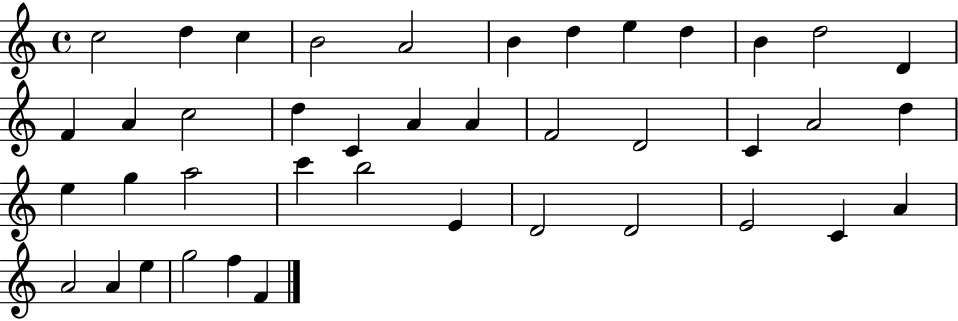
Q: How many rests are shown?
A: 0